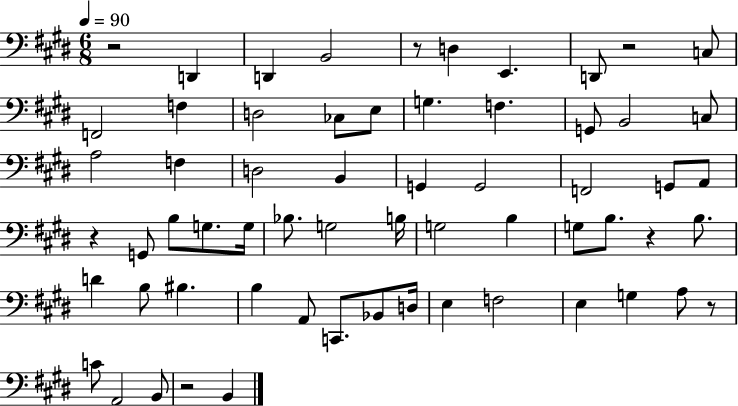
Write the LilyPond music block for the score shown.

{
  \clef bass
  \numericTimeSignature
  \time 6/8
  \key e \major
  \tempo 4 = 90
  r2 d,4 | d,4 b,2 | r8 d4 e,4. | d,8 r2 c8 | \break f,2 f4 | d2 ces8 e8 | g4. f4. | g,8 b,2 c8 | \break a2 f4 | d2 b,4 | g,4 g,2 | f,2 g,8 a,8 | \break r4 g,8 b8 g8. g16 | bes8. g2 b16 | g2 b4 | g8 b8. r4 b8. | \break d'4 b8 bis4. | b4 a,8 c,8. bes,8 d16 | e4 f2 | e4 g4 a8 r8 | \break c'8 a,2 b,8 | r2 b,4 | \bar "|."
}